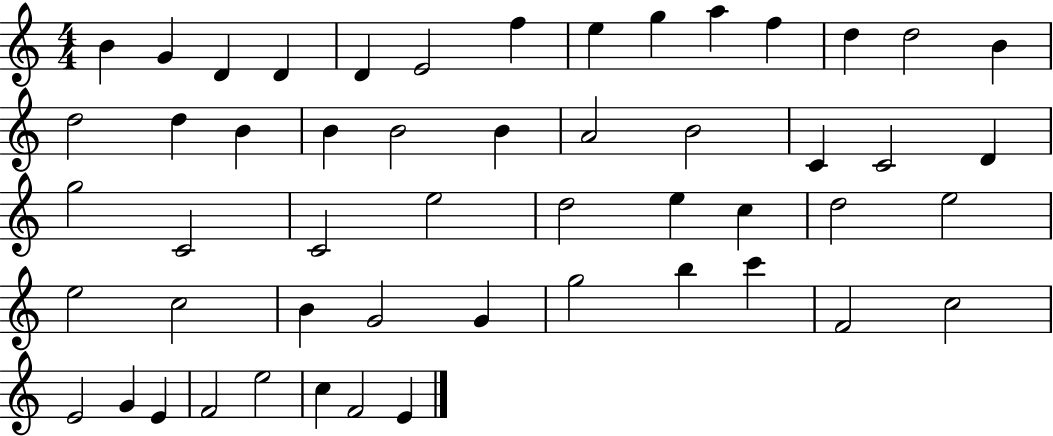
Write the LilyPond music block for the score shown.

{
  \clef treble
  \numericTimeSignature
  \time 4/4
  \key c \major
  b'4 g'4 d'4 d'4 | d'4 e'2 f''4 | e''4 g''4 a''4 f''4 | d''4 d''2 b'4 | \break d''2 d''4 b'4 | b'4 b'2 b'4 | a'2 b'2 | c'4 c'2 d'4 | \break g''2 c'2 | c'2 e''2 | d''2 e''4 c''4 | d''2 e''2 | \break e''2 c''2 | b'4 g'2 g'4 | g''2 b''4 c'''4 | f'2 c''2 | \break e'2 g'4 e'4 | f'2 e''2 | c''4 f'2 e'4 | \bar "|."
}